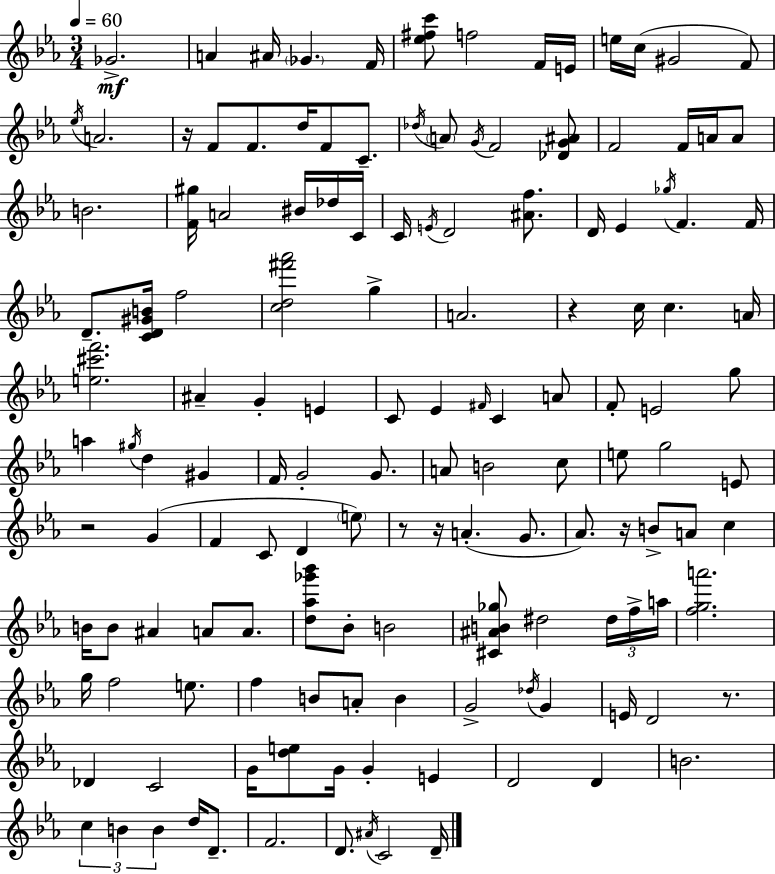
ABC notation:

X:1
T:
M:3/4
L:1/8
Q:1/4=60
K:Eb
!mf!!accent!_G6 | =A2 ^A/2 _G3 F/2 | [e^fc'] =f4 =F/2 =E/2 | =e/2 (c/2 ^G4 F) |
{/e/2} =A6 | z/2 F F3/2 d/2 F !tenuto!C3/2 | {/_d/2} =A {/G/2} F4 [_DG^A] | F4 F/2 =A/2 =A |
=B6 | [F^g]/2 =A4 ^B/2 _d/2 C/2 | C/2 {/=E/2} D4 [^Af]3/2 | D/2 E2 {/_g/2} F3 F/2 |
!tenuto!D3/2 [CD^G=B]/2 f4 | [cd^f'a']4 !accent!g2 | =A6 | z2 c/2 c3 =A/2 |
[=e^c'f']6 | !tenuto!^A2 .G2 =E2 | C E2 {^F/2} C2 =A | .F =E4 g |
=a2 {/^g/2} d2 ^G2 | F/2 .G4 G3/2 | =A =B4 c | =e g4 =E |
z4 (G2 | F2 C D2 =e) | z z/2 (.=A3 G3/2 | A3/2) z/2 !accent!=B =A c2 |
=B/2 =B ^A2 =A =A3/2 | [da_g'b'] .B =B4 | [^C^A=B_g] ^d4 (3^d/2 !accent!f/2 =a/2 | [fg=a']6 |
g/2 f4 =e3/2 | f2 =B .=A =B2 | !accent!G4 {/_d/2} G2 | =E/2 D4 z3/2 |
_D2 C4 | G/2 [d=e] G/2 .G2 =E2 | D4 D2 | =B6 |
(3c2 =B2 =B2 d/2 !tenuto!D3/2 | F6 | D3/2 {/^A/2} C4 !tenuto!D/2 |]